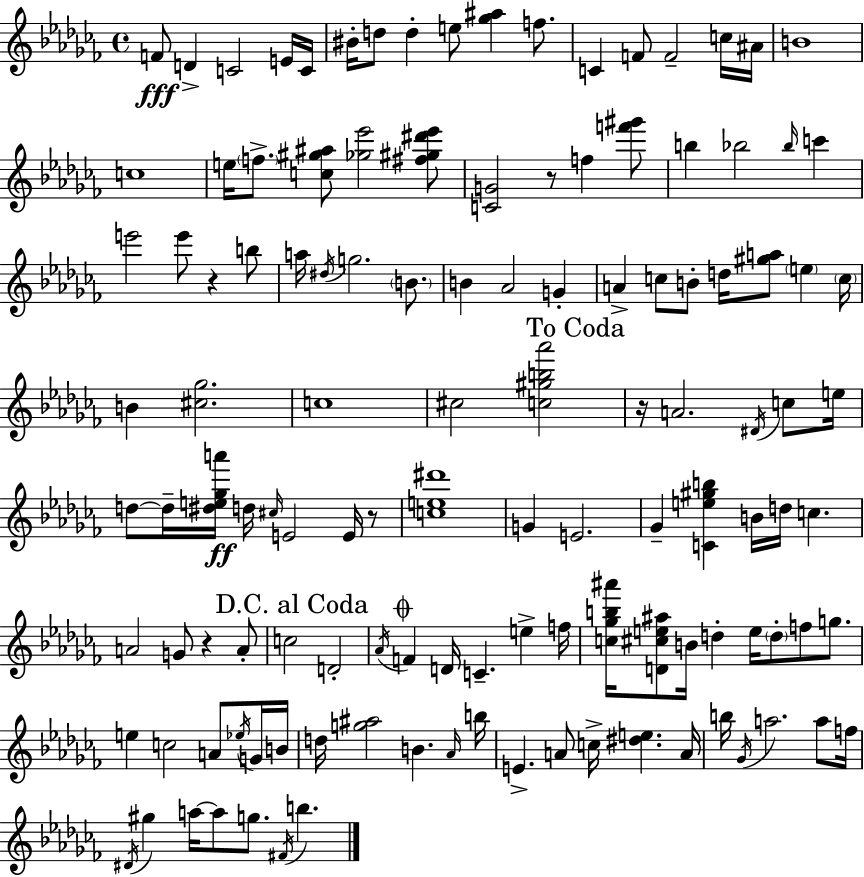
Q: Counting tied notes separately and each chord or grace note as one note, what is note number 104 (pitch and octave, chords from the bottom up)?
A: C5